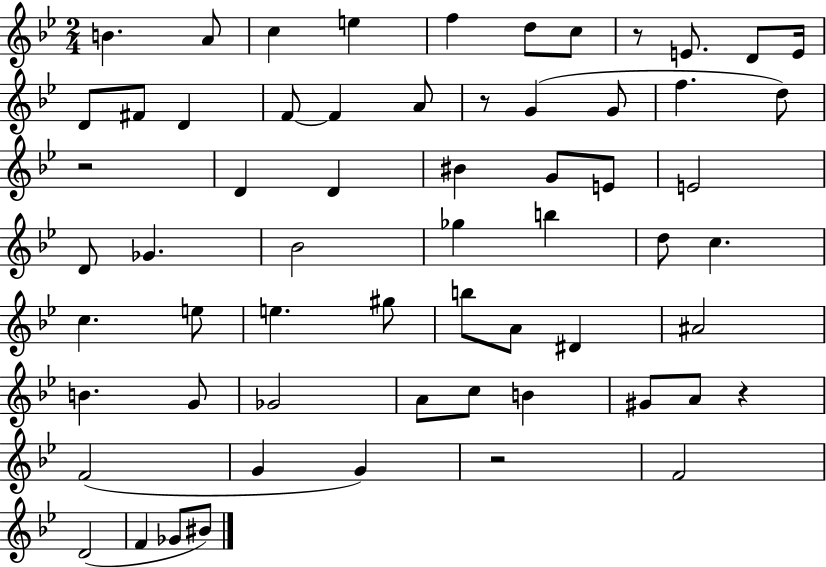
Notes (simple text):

B4/q. A4/e C5/q E5/q F5/q D5/e C5/e R/e E4/e. D4/e E4/s D4/e F#4/e D4/q F4/e F4/q A4/e R/e G4/q G4/e F5/q. D5/e R/h D4/q D4/q B#4/q G4/e E4/e E4/h D4/e Gb4/q. Bb4/h Gb5/q B5/q D5/e C5/q. C5/q. E5/e E5/q. G#5/e B5/e A4/e D#4/q A#4/h B4/q. G4/e Gb4/h A4/e C5/e B4/q G#4/e A4/e R/q F4/h G4/q G4/q R/h F4/h D4/h F4/q Gb4/e B#4/e